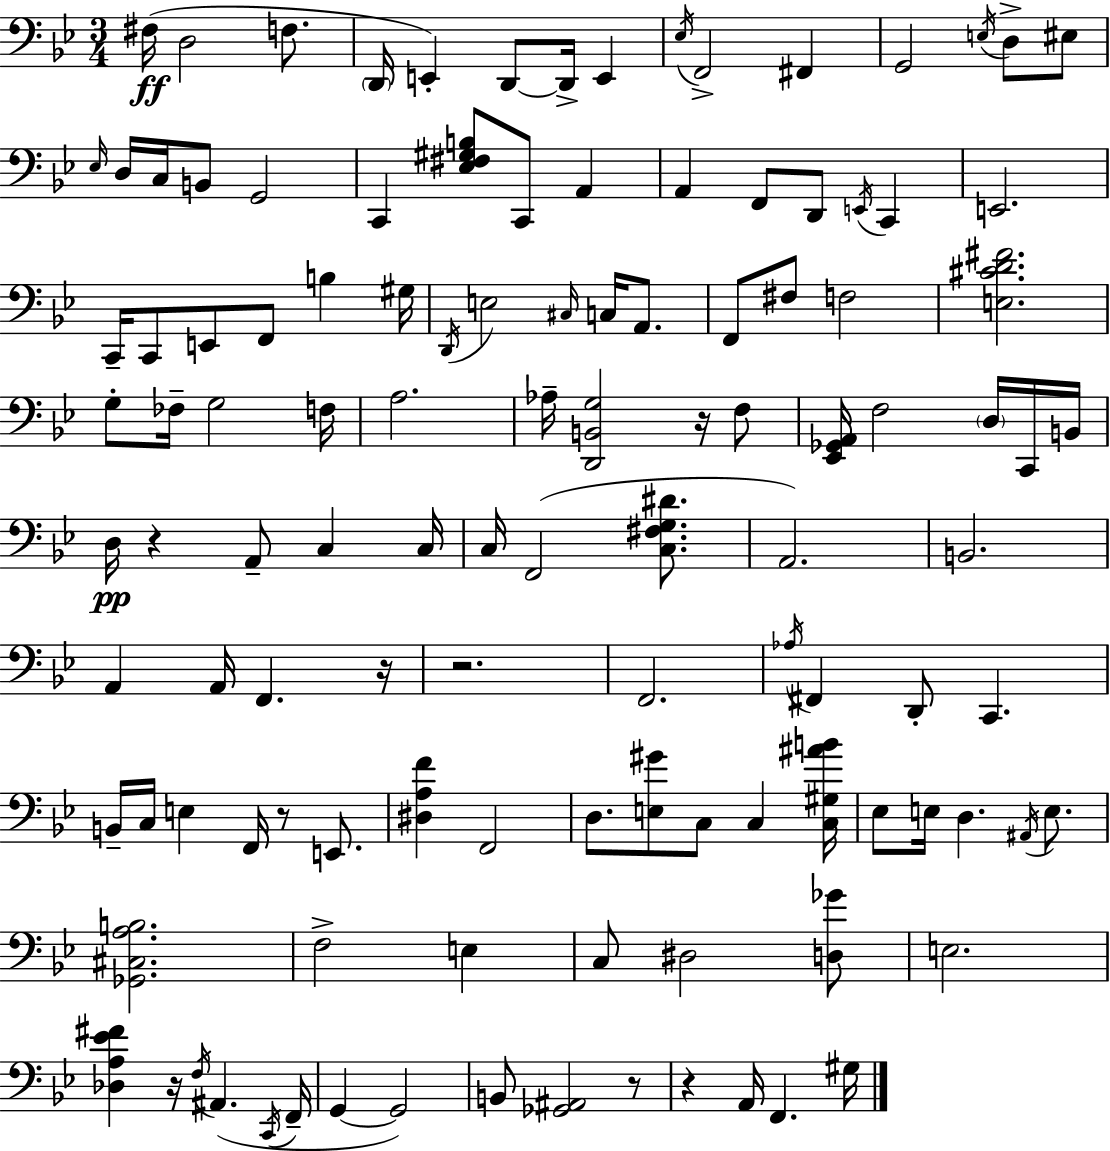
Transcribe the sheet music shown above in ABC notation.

X:1
T:
M:3/4
L:1/8
K:Gm clef=bass
(!ff!^F,/2 D,4 =F,3/2 | D,,/2 .=E,,2) D,,- !accent!D,,/2 =E,,2 | {/E,/2} !accent!F,,4 ^F,,2 | G,,4 {/=E,/2} !accent!D, ^E, |
{E,/2} D,/2 C,/2 =B,, G,,4 | C,,2 [E,^F,^G,=B,] C,, A,,2 | A,,2 F,, D,, {/=E,,/2} C,,2 | =E,,6 |
!tenuto!C,,/2 C,, =E,, F,, =B,2 ^G,/2 | {/D,,/2} =E,4 {^C,/2} =C,/2 A,,3/2 | F,, ^F, =F,4 | [=E,^CD^F]6 |
.G, !tenuto!_F,/2 G,4 =F,/2 | A,6 | !tenuto!_A,/2 [D,,=B,,G,]4 z/2 F, | [E,,_G,,A,,]/2 F,4 D,/2 C,,/2 =B,,/2 |
!pp!D,/2 z2 !tenuto!A,, C,2 C,/2 | C,/2 (F,,4 [C,^F,G,^D]3/2 | A,,6) | =B,,6 |
A,,2 A,,/2 F,,3 z/2 | z6 | F,,6 | {/_A,/2} ^F,,2 .D,, C,,3 |
!tenuto!=B,,/2 C,/2 =E,2 F,,/2 z =E,,3/2 | [^D,A,F]2 F,,4 | D,3/2 [=E,^G] C, C,2 [C,^G,^A=B]/2 | E, =E,/2 D,3 {/^A,,/2} =E,3/2 |
[_G,,^C,A,=B,]6 | !accent!F,4 =E,2 | C, ^D,4 [=D,_G] | =E,6 |
[_D,A,E^F]2 z/2 {/=F,/2} (^A,,3 {/C,,/2} !tenuto!=F,,/2 | G,,2- G,,4) | =B,, [_G,,^A,,]4 z | z2 A,,/2 F,,3 ^G,/2 |]